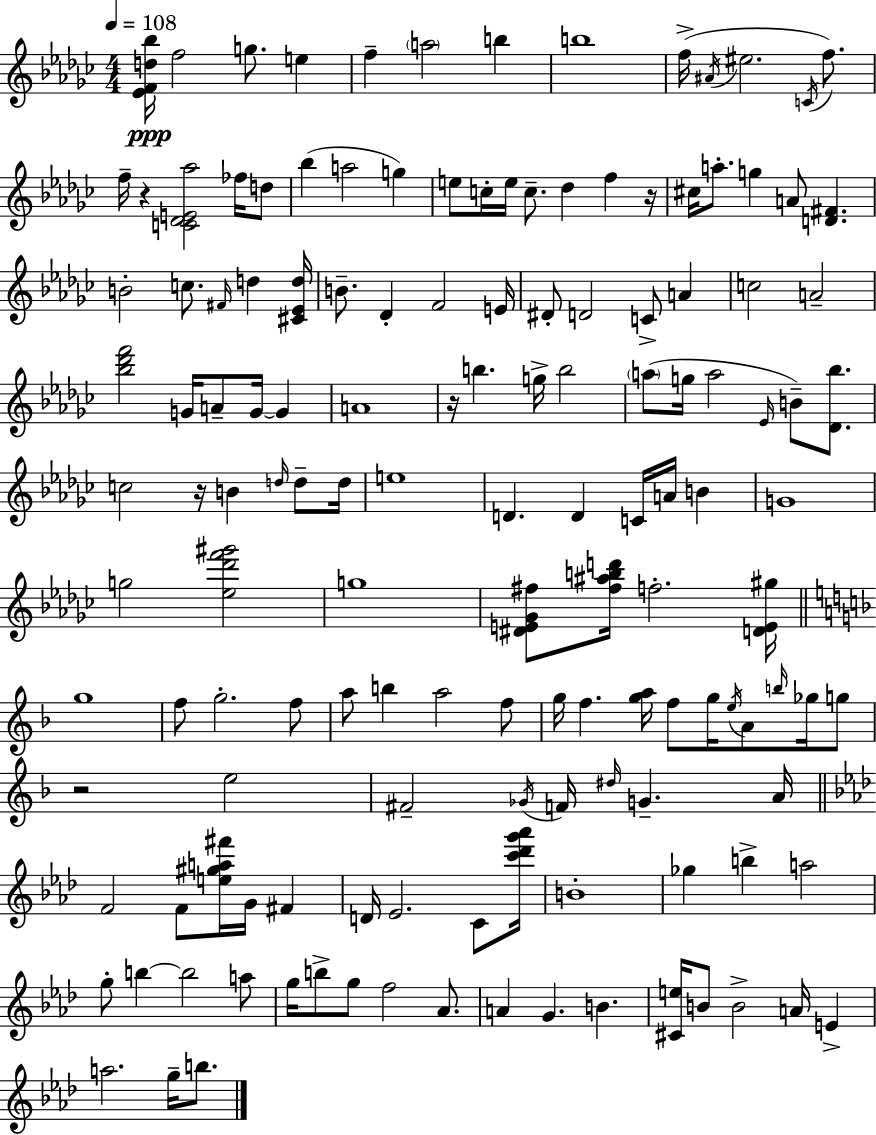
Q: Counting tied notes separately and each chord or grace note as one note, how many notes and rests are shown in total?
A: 143